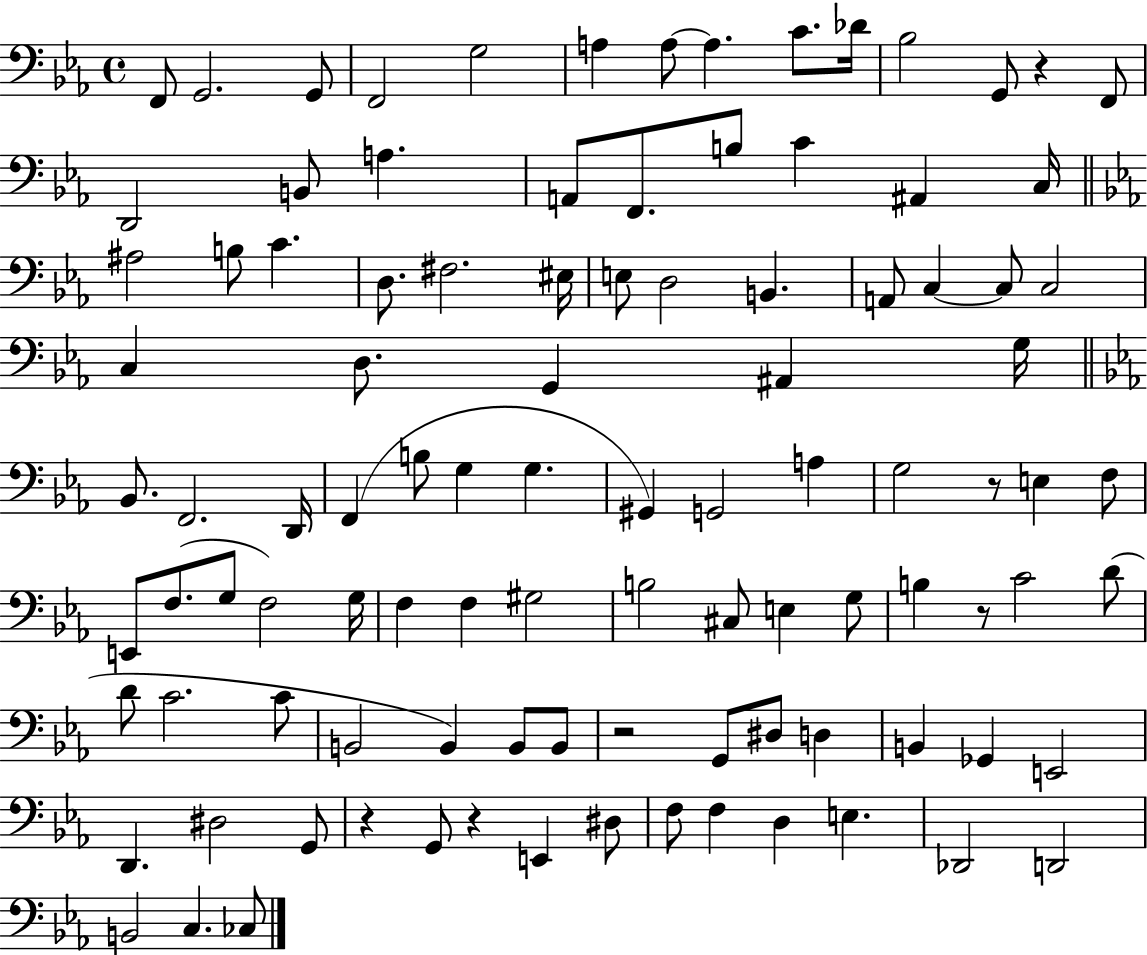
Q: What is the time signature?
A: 4/4